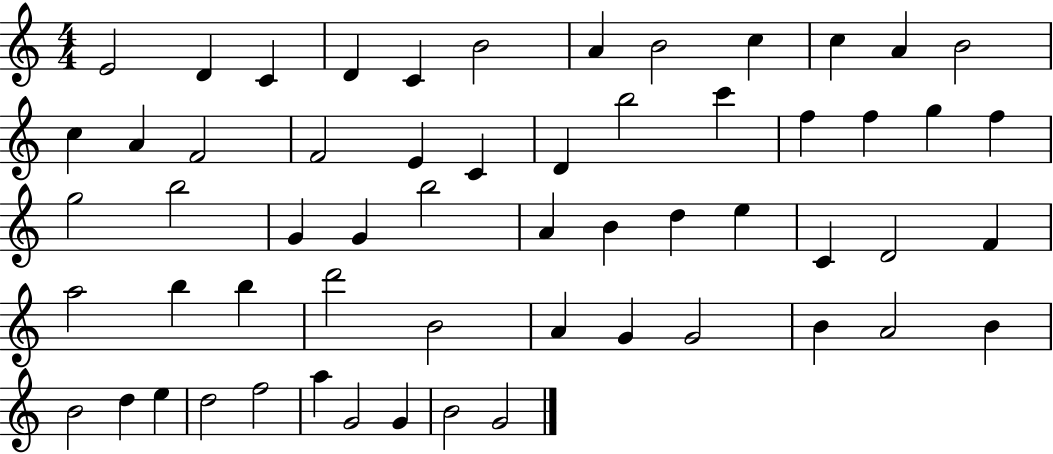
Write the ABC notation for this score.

X:1
T:
M:4/4
L:1/8
K:C
E4 D2 C2 | D2 C2 B4 | A2 B4 c2 | c2 A2 B4 |
c2 A2 F4 | F4 E2 C2 | D2 b4 c'2 | f2 f2 g2 f2 |
g4 b4 | G2 G2 b4 | A2 B2 d2 e2 | C2 D4 F2 |
a4 b2 b2 | d'4 B4 | A2 G2 G4 | B2 A4 B2 |
B4 d2 e2 | d4 f4 | a2 G4 G2 | B4 G4 |]